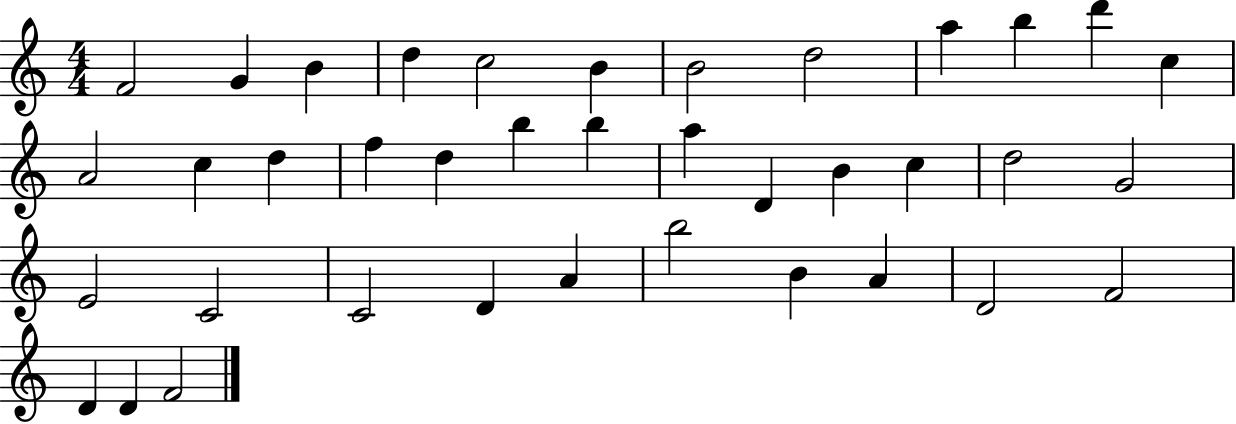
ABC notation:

X:1
T:
M:4/4
L:1/8
K:C
F4 G2 B2 | d2 c4 B2 | B4 d4 | a2 b2 d'2 c2 |
A4 c2 d2 | f2 d2 b2 b2 | a2 D2 B2 c2 | d4 G4 |
E4 C4 | C4 D2 A2 | b4 B2 A2 | D4 F4 |
D2 D2 F4 |]